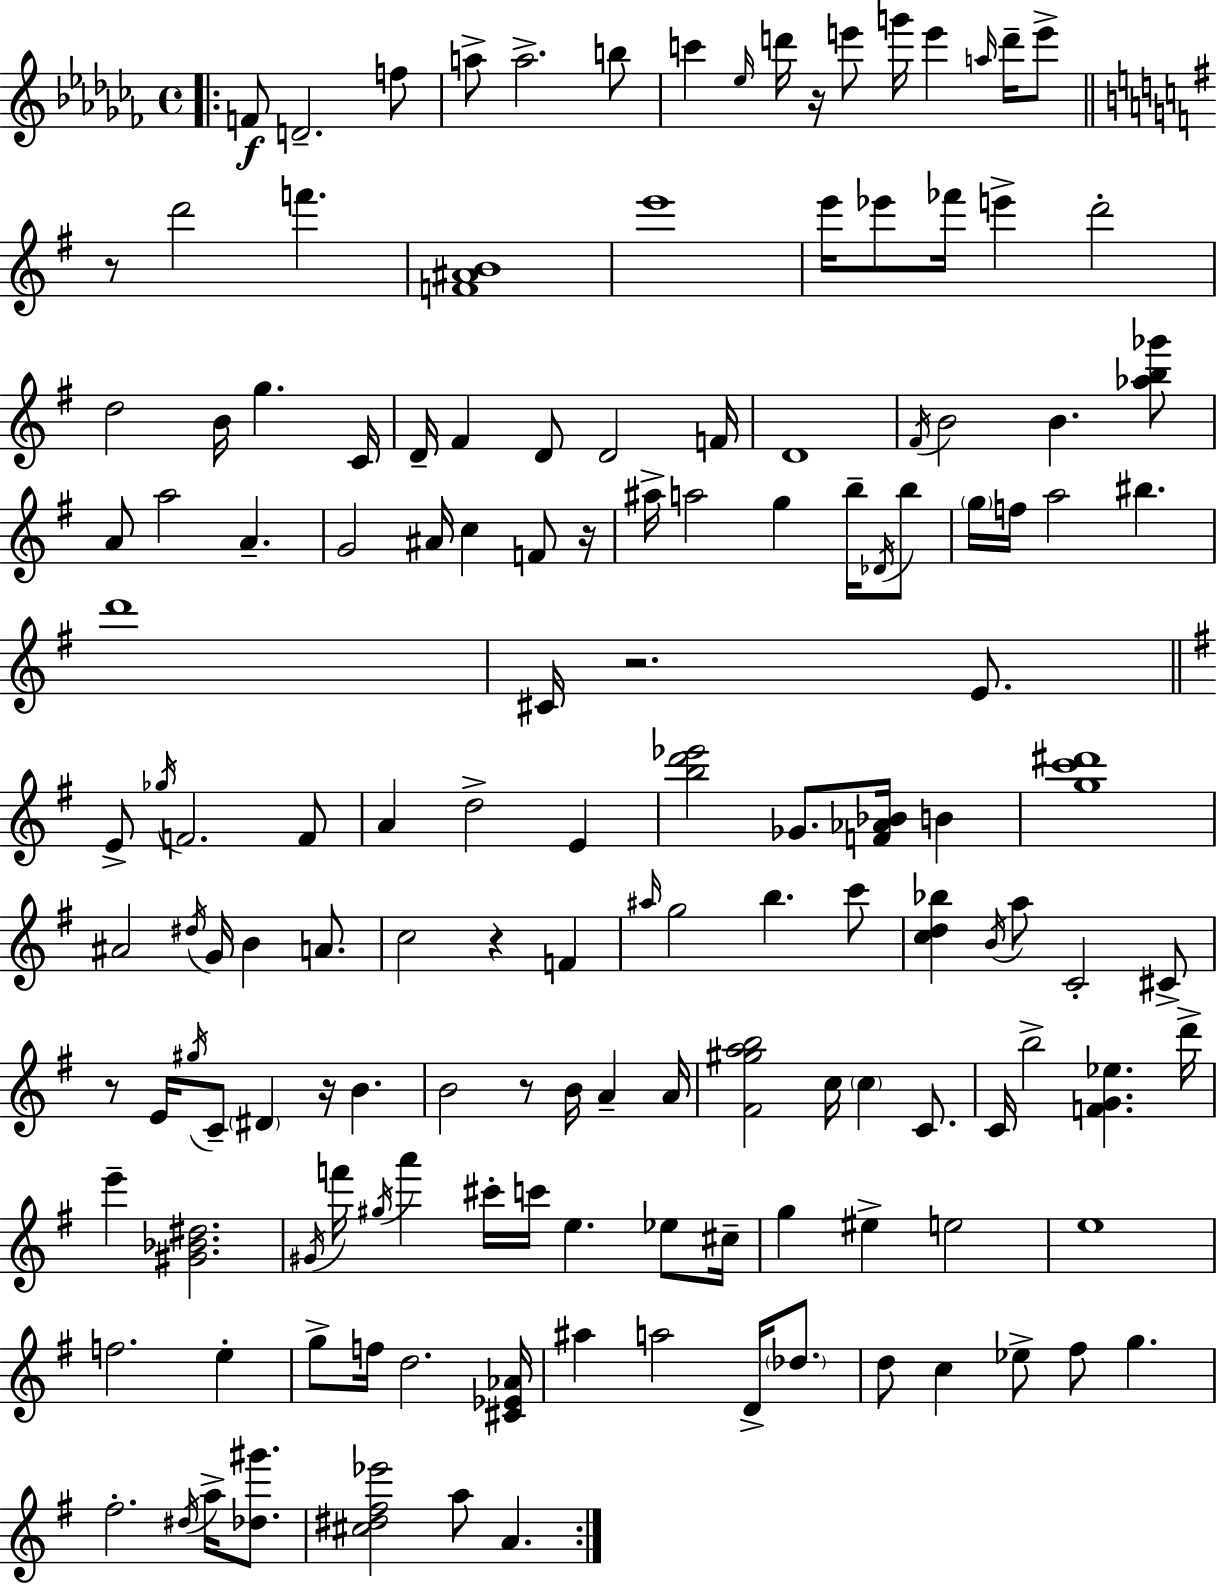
{
  \clef treble
  \time 4/4
  \defaultTimeSignature
  \key aes \minor
  \repeat volta 2 { \bar ".|:" f'8\f d'2.-- f''8 | a''8-> a''2.-> b''8 | c'''4 \grace { ees''16 } d'''16 r16 e'''8 g'''16 e'''4 \grace { a''16 } d'''16-- e'''8-> | \bar "||" \break \key e \minor r8 d'''2 f'''4. | <f' ais' b'>1 | e'''1 | e'''16 ees'''8 fes'''16 e'''4-> d'''2-. | \break d''2 b'16 g''4. c'16 | d'16-- fis'4 d'8 d'2 f'16 | d'1 | \acciaccatura { fis'16 } b'2 b'4. <aes'' b'' ges'''>8 | \break a'8 a''2 a'4.-- | g'2 ais'16 c''4 f'8 r16 | ais''16-> a''2 g''4 b''16-- \acciaccatura { des'16 } b''8 | \parenthesize g''16 f''16 a''2 bis''4. | \break d'''1 | cis'16 r2. e'8. | \bar "||" \break \key g \major e'8-> \acciaccatura { ges''16 } f'2. f'8 | a'4 d''2-> e'4 | <b'' d''' ees'''>2 ges'8. <f' aes' bes'>16 b'4 | <g'' c''' dis'''>1 | \break ais'2 \acciaccatura { dis''16 } g'16 b'4 a'8. | c''2 r4 f'4 | \grace { ais''16 } g''2 b''4. c'''8 | <c'' d'' bes''>4 \acciaccatura { b'16 } a''8 c'2-. cis'8-> | \break r8 e'16 \acciaccatura { gis''16 } c'8-- \parenthesize dis'4 r16 b'4. | b'2 r8 b'16 a'4-- a'16 | <fis' gis'' a'' b''>2 c''16 \parenthesize c''4 c'8. | c'16 b''2-> <f' g' ees''>4. d'''16-> | \break e'''4-- <gis' bes' dis''>2. | \acciaccatura { gis'16 } f'''16 \acciaccatura { gis''16 } a'''4 cis'''16-. c'''16 e''4. ees''8 cis''16-- | g''4 eis''4-> e''2 | e''1 | \break f''2. e''4-. | g''8-> f''16 d''2. <cis' ees' aes'>16 | ais''4 a''2 d'16-> \parenthesize des''8. | d''8 c''4 ees''8-> fis''8 g''4. | \break fis''2.-. \acciaccatura { dis''16 } a''16-> <des'' gis'''>8. | <cis'' dis'' fis'' ees'''>2 a''8 a'4. | }
}